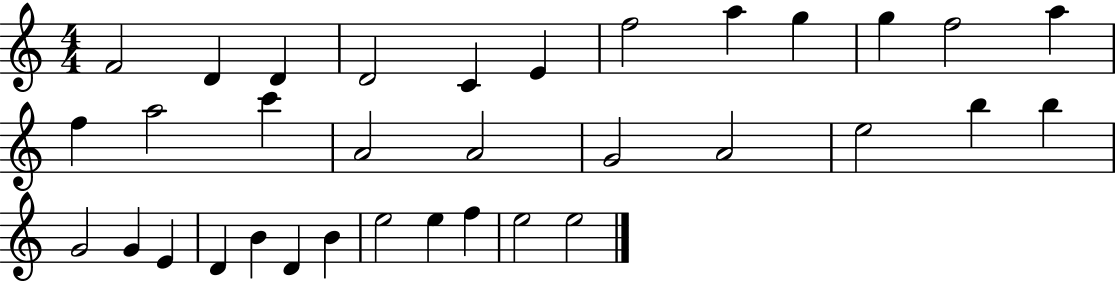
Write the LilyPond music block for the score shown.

{
  \clef treble
  \numericTimeSignature
  \time 4/4
  \key c \major
  f'2 d'4 d'4 | d'2 c'4 e'4 | f''2 a''4 g''4 | g''4 f''2 a''4 | \break f''4 a''2 c'''4 | a'2 a'2 | g'2 a'2 | e''2 b''4 b''4 | \break g'2 g'4 e'4 | d'4 b'4 d'4 b'4 | e''2 e''4 f''4 | e''2 e''2 | \break \bar "|."
}